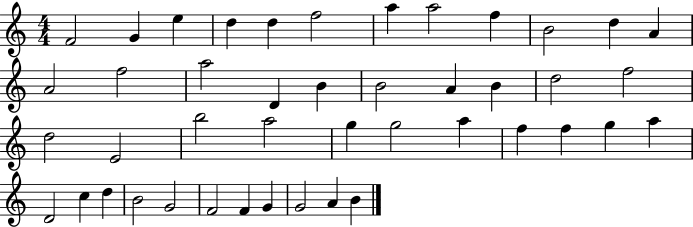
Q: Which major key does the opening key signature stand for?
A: C major